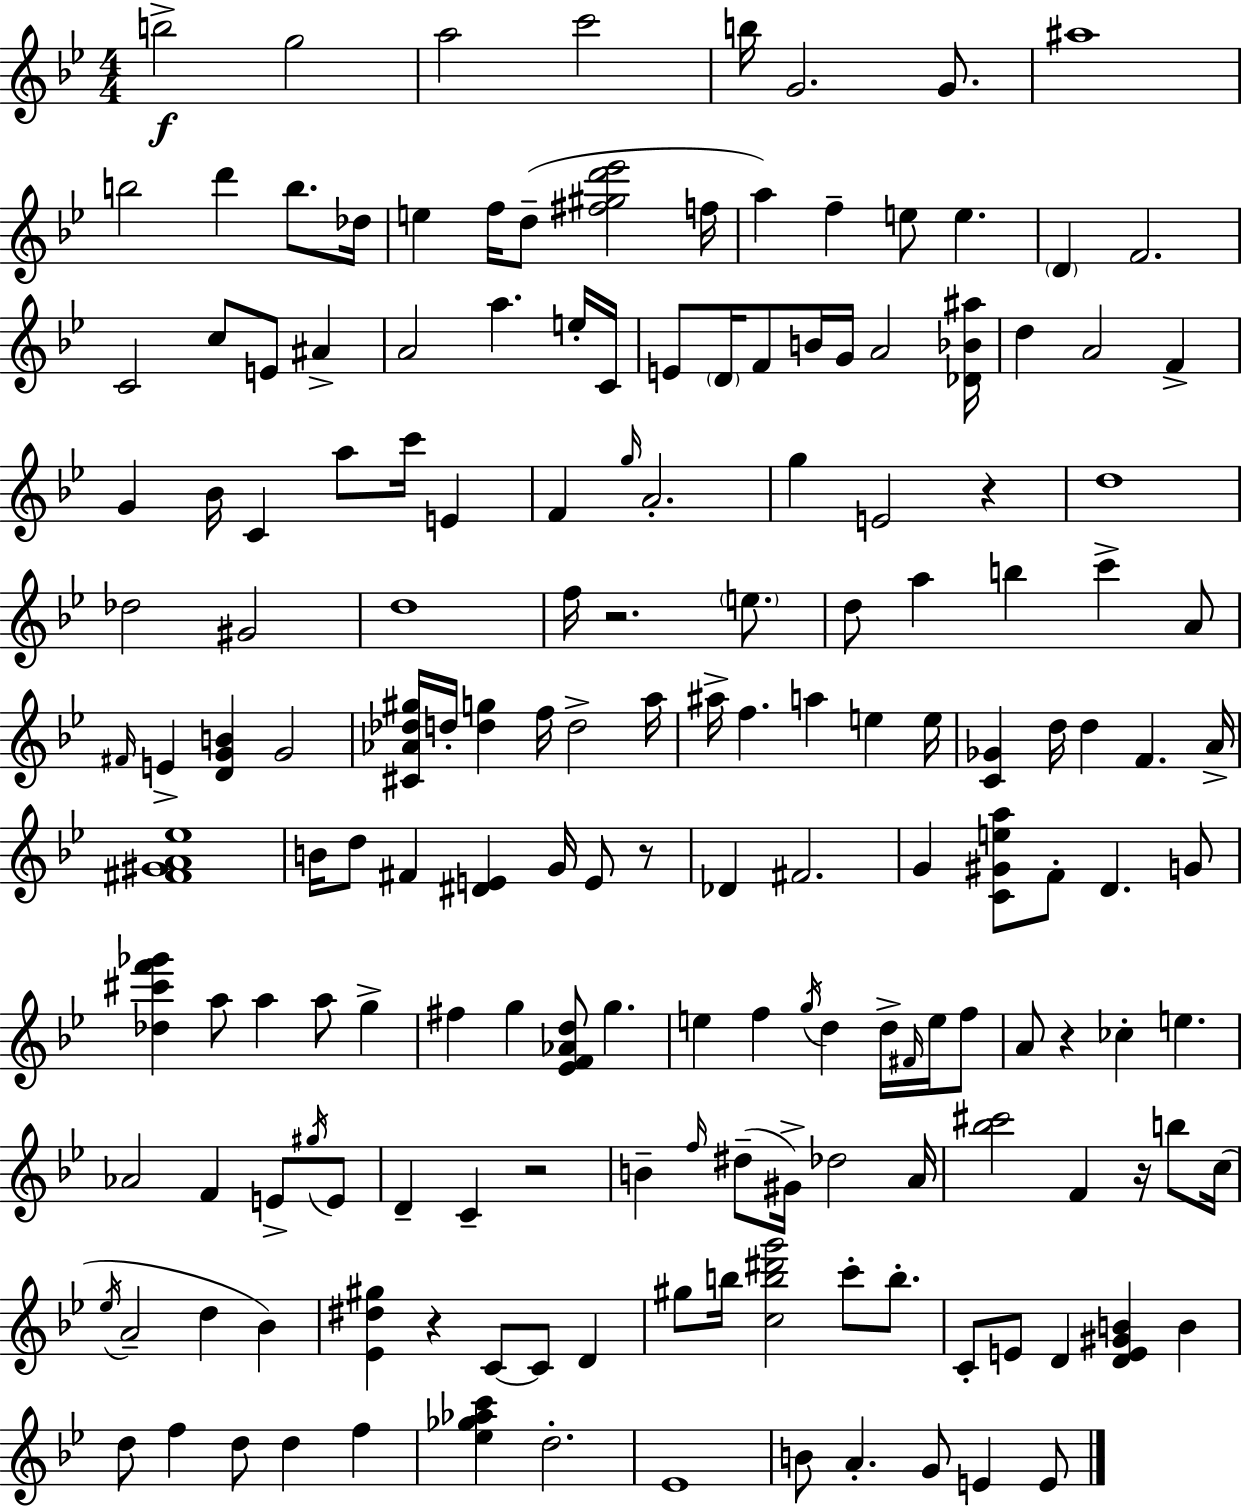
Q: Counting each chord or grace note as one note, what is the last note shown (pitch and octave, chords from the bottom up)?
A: E4